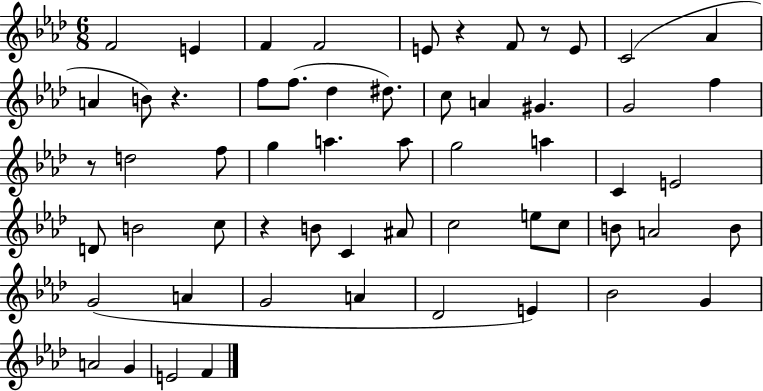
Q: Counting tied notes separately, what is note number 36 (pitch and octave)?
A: C5